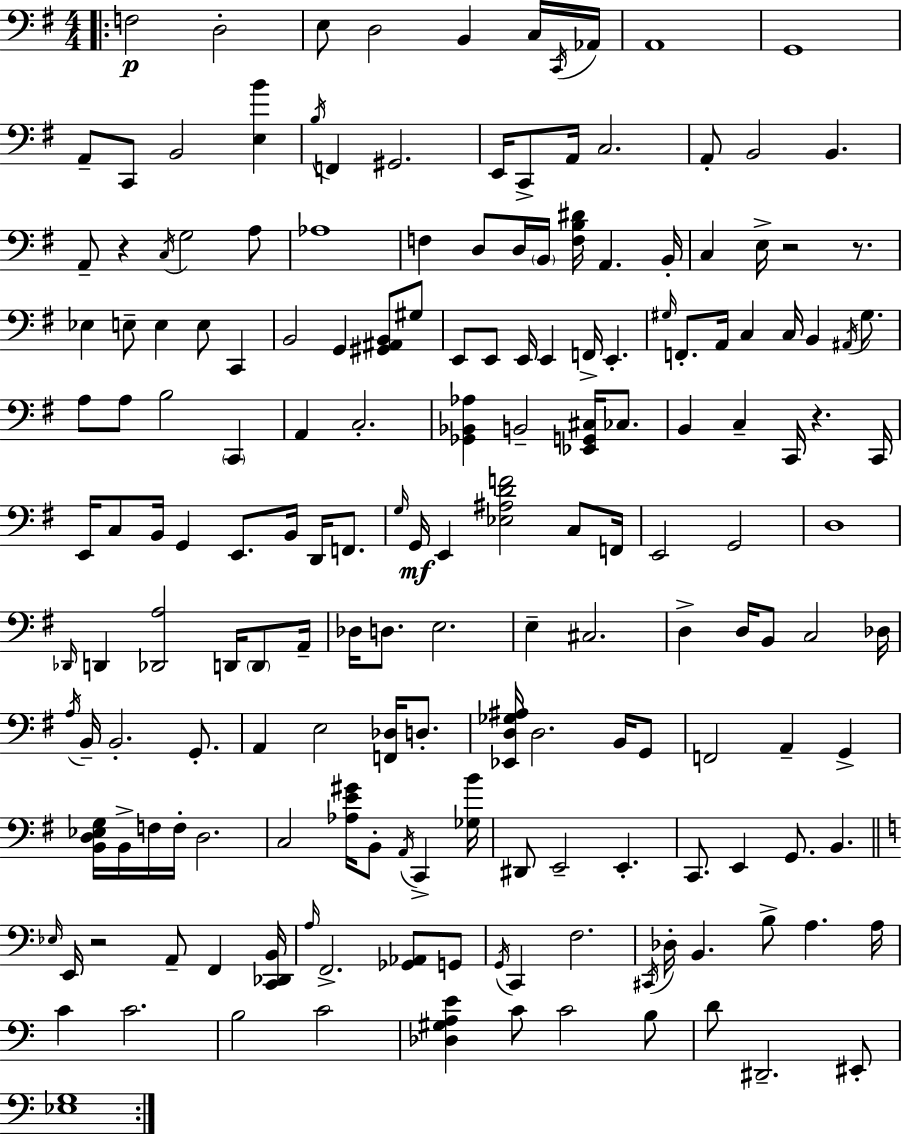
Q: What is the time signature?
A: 4/4